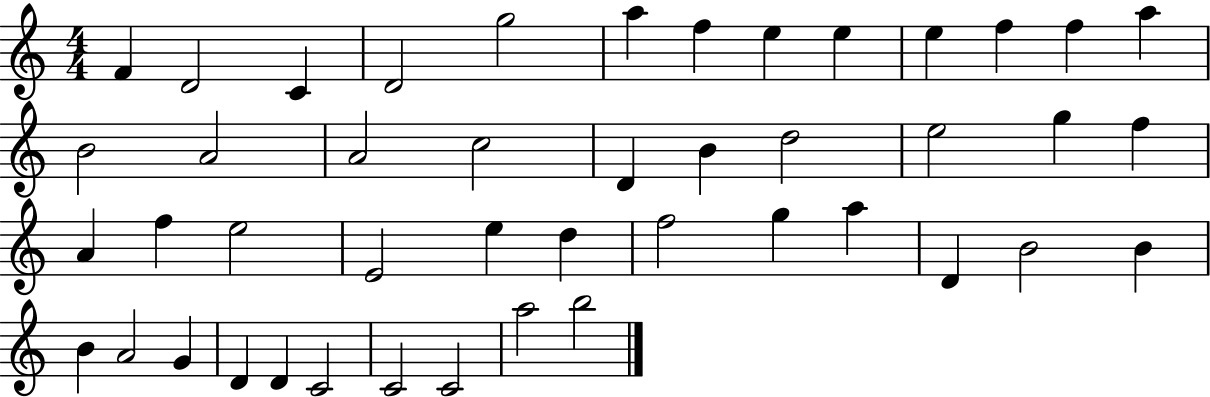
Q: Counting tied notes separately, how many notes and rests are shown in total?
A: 45